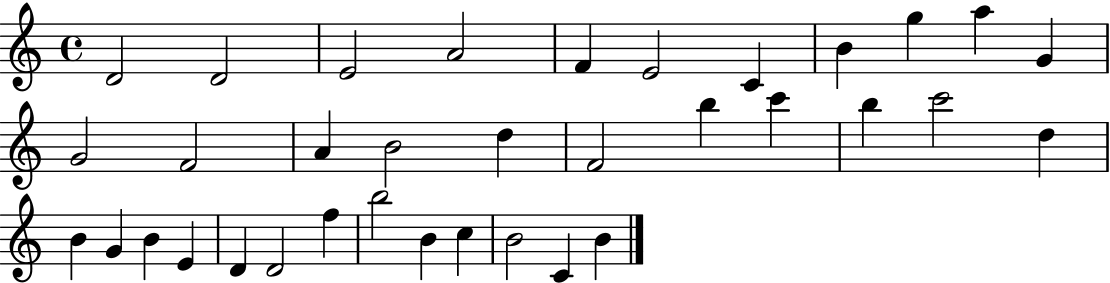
D4/h D4/h E4/h A4/h F4/q E4/h C4/q B4/q G5/q A5/q G4/q G4/h F4/h A4/q B4/h D5/q F4/h B5/q C6/q B5/q C6/h D5/q B4/q G4/q B4/q E4/q D4/q D4/h F5/q B5/h B4/q C5/q B4/h C4/q B4/q